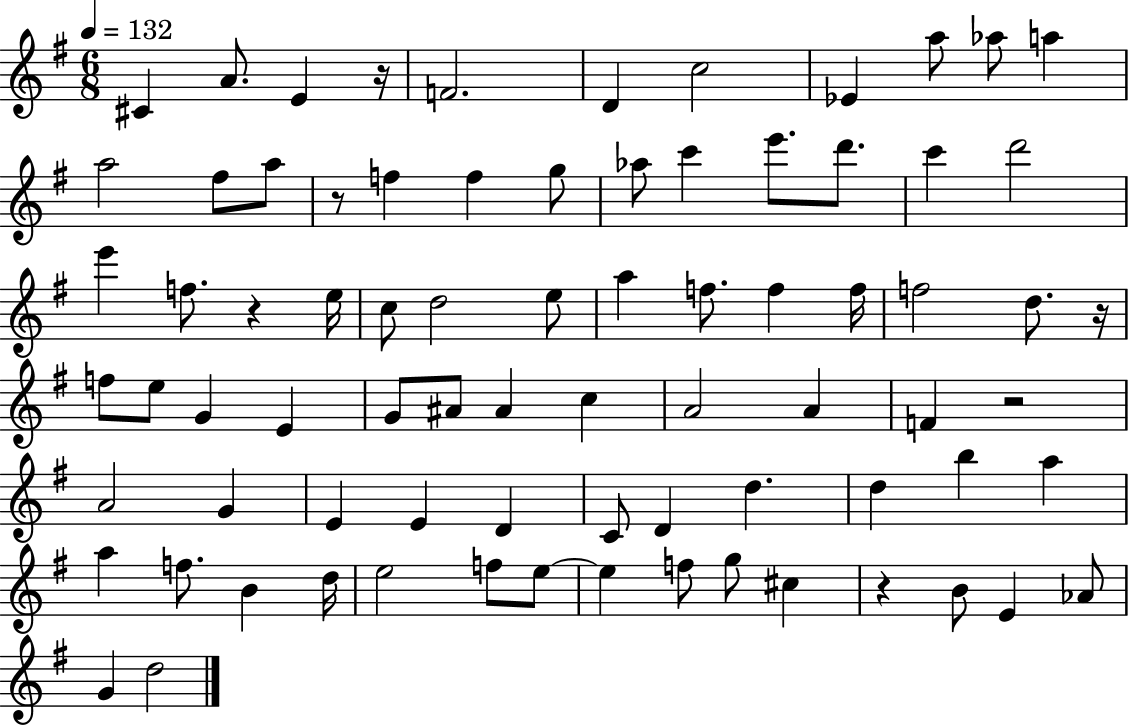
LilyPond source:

{
  \clef treble
  \numericTimeSignature
  \time 6/8
  \key g \major
  \tempo 4 = 132
  cis'4 a'8. e'4 r16 | f'2. | d'4 c''2 | ees'4 a''8 aes''8 a''4 | \break a''2 fis''8 a''8 | r8 f''4 f''4 g''8 | aes''8 c'''4 e'''8. d'''8. | c'''4 d'''2 | \break e'''4 f''8. r4 e''16 | c''8 d''2 e''8 | a''4 f''8. f''4 f''16 | f''2 d''8. r16 | \break f''8 e''8 g'4 e'4 | g'8 ais'8 ais'4 c''4 | a'2 a'4 | f'4 r2 | \break a'2 g'4 | e'4 e'4 d'4 | c'8 d'4 d''4. | d''4 b''4 a''4 | \break a''4 f''8. b'4 d''16 | e''2 f''8 e''8~ | e''4 f''8 g''8 cis''4 | r4 b'8 e'4 aes'8 | \break g'4 d''2 | \bar "|."
}